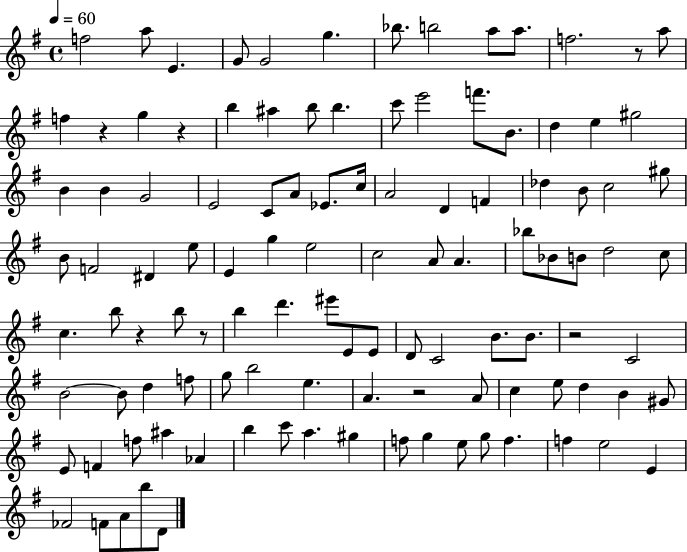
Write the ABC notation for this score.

X:1
T:
M:C
L:1/8
Q:1/4=60
K:G
=f4 a E3 | G G4 g3 | _b3/2 =b4 a a3/2 | =f6 z a |
=f2 z2 g2 z2 | b2 ^a2 b b3 | c' e'4 =f'3/2 B3/2 | d2 e2 ^g4 |
B2 B2 G4 | E4 C A _E3/2 c/2 | A4 D2 =F2 | _d2 B c4 ^g |
B =F4 ^D2 e | E2 g2 e4 | c4 A A3 | _b _B =B d4 c |
c3 b z2 b z | b2 d'3 ^e' =E =E | D C4 B3/2 B3/2 | z4 C4 |
B4- B d2 =f | g b4 e3 | A3 z4 A | c2 e d2 B2 ^G |
E =F2 =f ^a2 _A2 | b2 c' a3 ^g2 | =f g2 e g =f3 | =f2 e4 E2 |
_F4 =F A b D |]